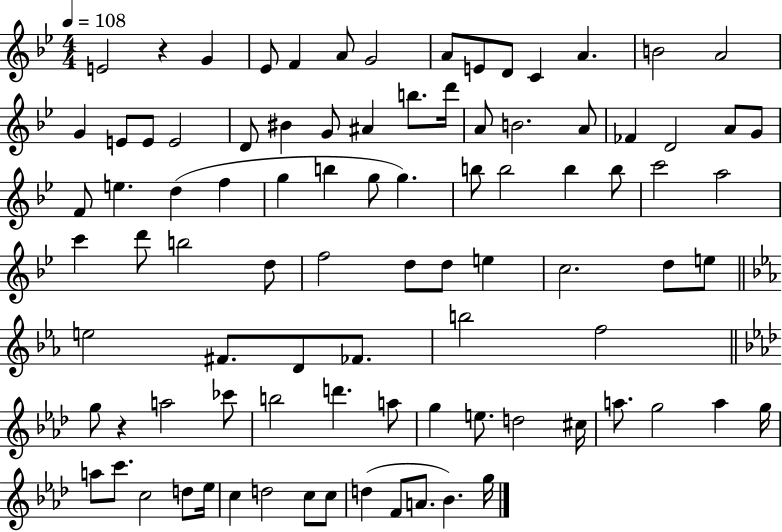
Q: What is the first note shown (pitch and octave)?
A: E4